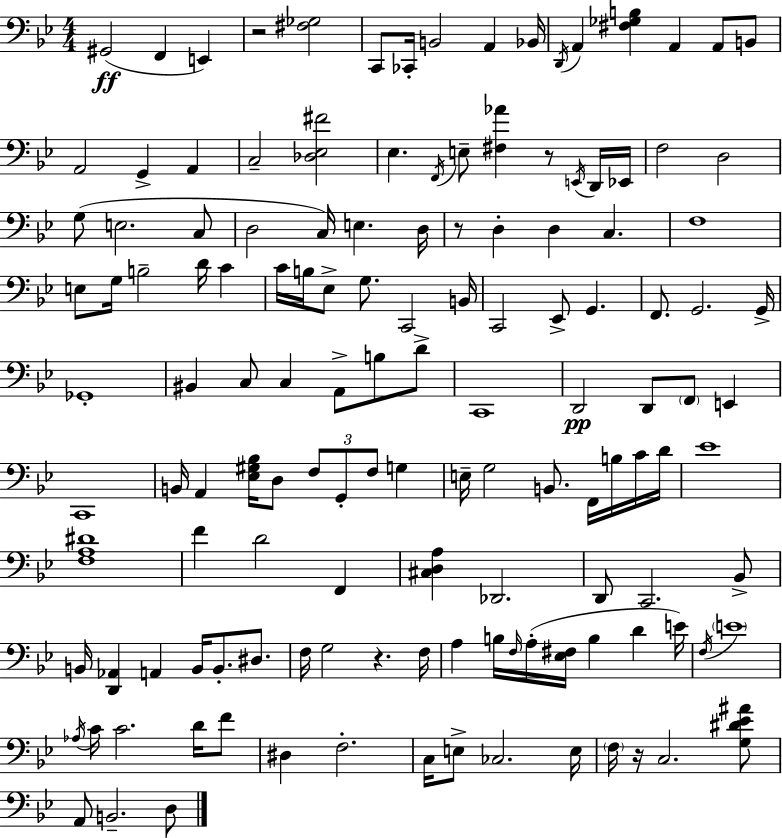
G#2/h F2/q E2/q R/h [F#3,Gb3]/h C2/e Cb2/s B2/h A2/q Bb2/s {D2/s} A2/q [F#3,Gb3,B3]/q A2/q A2/e B2/e A2/h G2/q A2/q C3/h [Db3,Eb3,F#4]/h Eb3/q. {F2/s} E3/e [F#3,Ab4]/q R/e {E2/s} D2/s Eb2/s F3/h D3/h G3/e E3/h. C3/e D3/h C3/s E3/q. D3/s R/e D3/q D3/q C3/q. F3/w E3/e G3/s B3/h D4/s C4/q C4/s B3/s Eb3/e G3/e. C2/h B2/s C2/h Eb2/e G2/q. F2/e. G2/h. G2/s Gb2/w B#2/q C3/e C3/q A2/e B3/e D4/e C2/w D2/h D2/e F2/e E2/q C2/w B2/s A2/q [Eb3,G#3,Bb3]/s D3/e 3(F3/e G2/e F3/e) G3/q E3/s G3/h B2/e. F2/s B3/s C4/s D4/s Eb4/w [F3,A3,D#4]/w F4/q D4/h F2/q [C#3,D3,A3]/q Db2/h. D2/e C2/h. Bb2/e B2/s [D2,Ab2]/q A2/q B2/s B2/e. D#3/e. F3/s G3/h R/q. F3/s A3/q B3/s {F3/s} A3/s [Eb3,F#3]/s B3/q D4/q E4/s {F3/s} E4/w {Ab3/s} C4/s C4/h. D4/s F4/e D#3/q F3/h. C3/s E3/e Cb3/h. E3/s F3/s R/s C3/h. [G3,D#4,Eb4,A#4]/e A2/e B2/h. D3/e